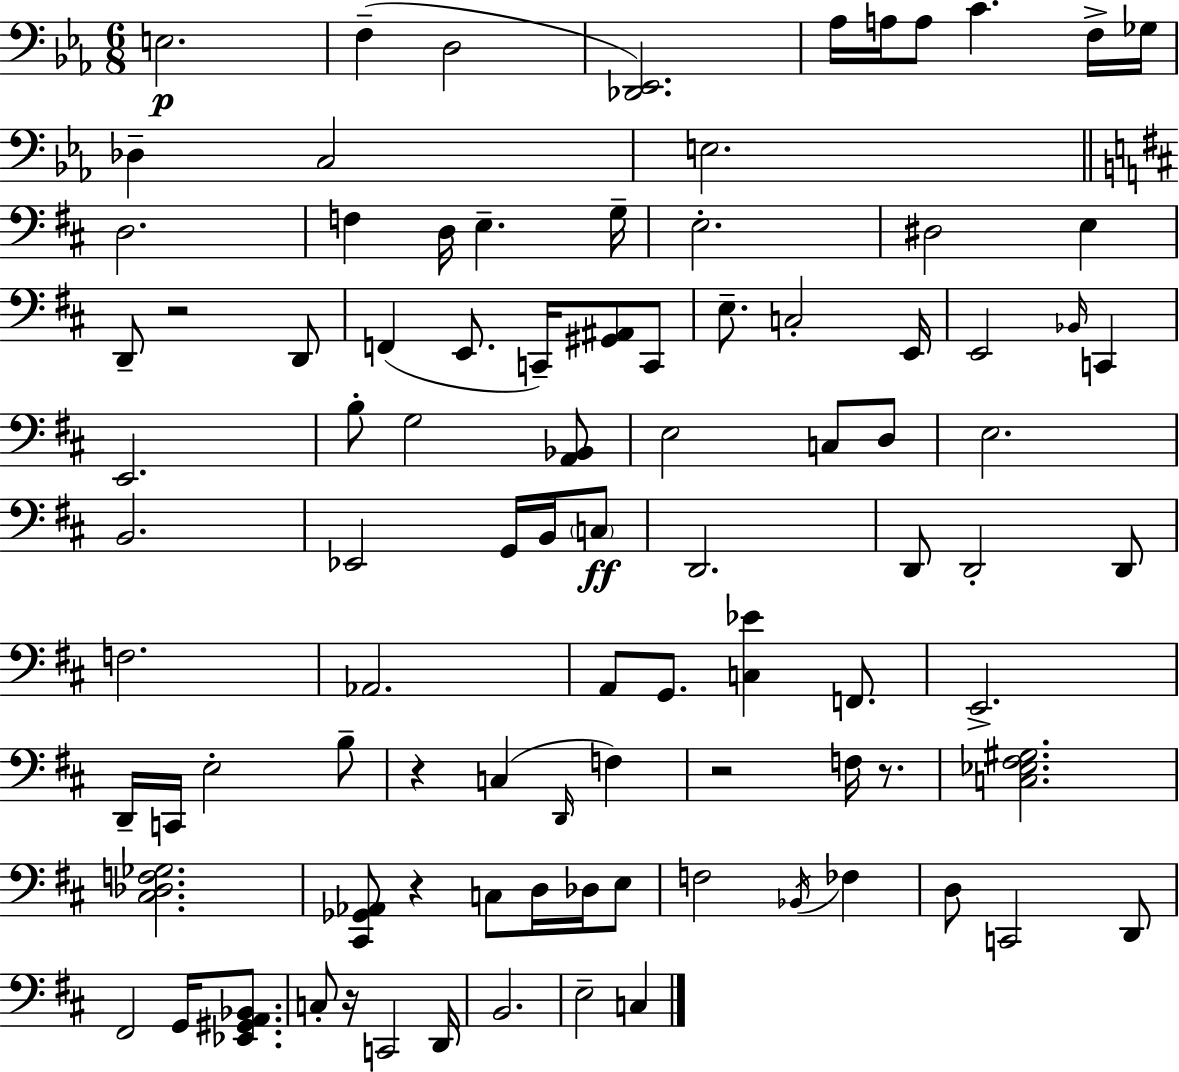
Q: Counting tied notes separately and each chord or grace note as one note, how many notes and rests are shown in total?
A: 94